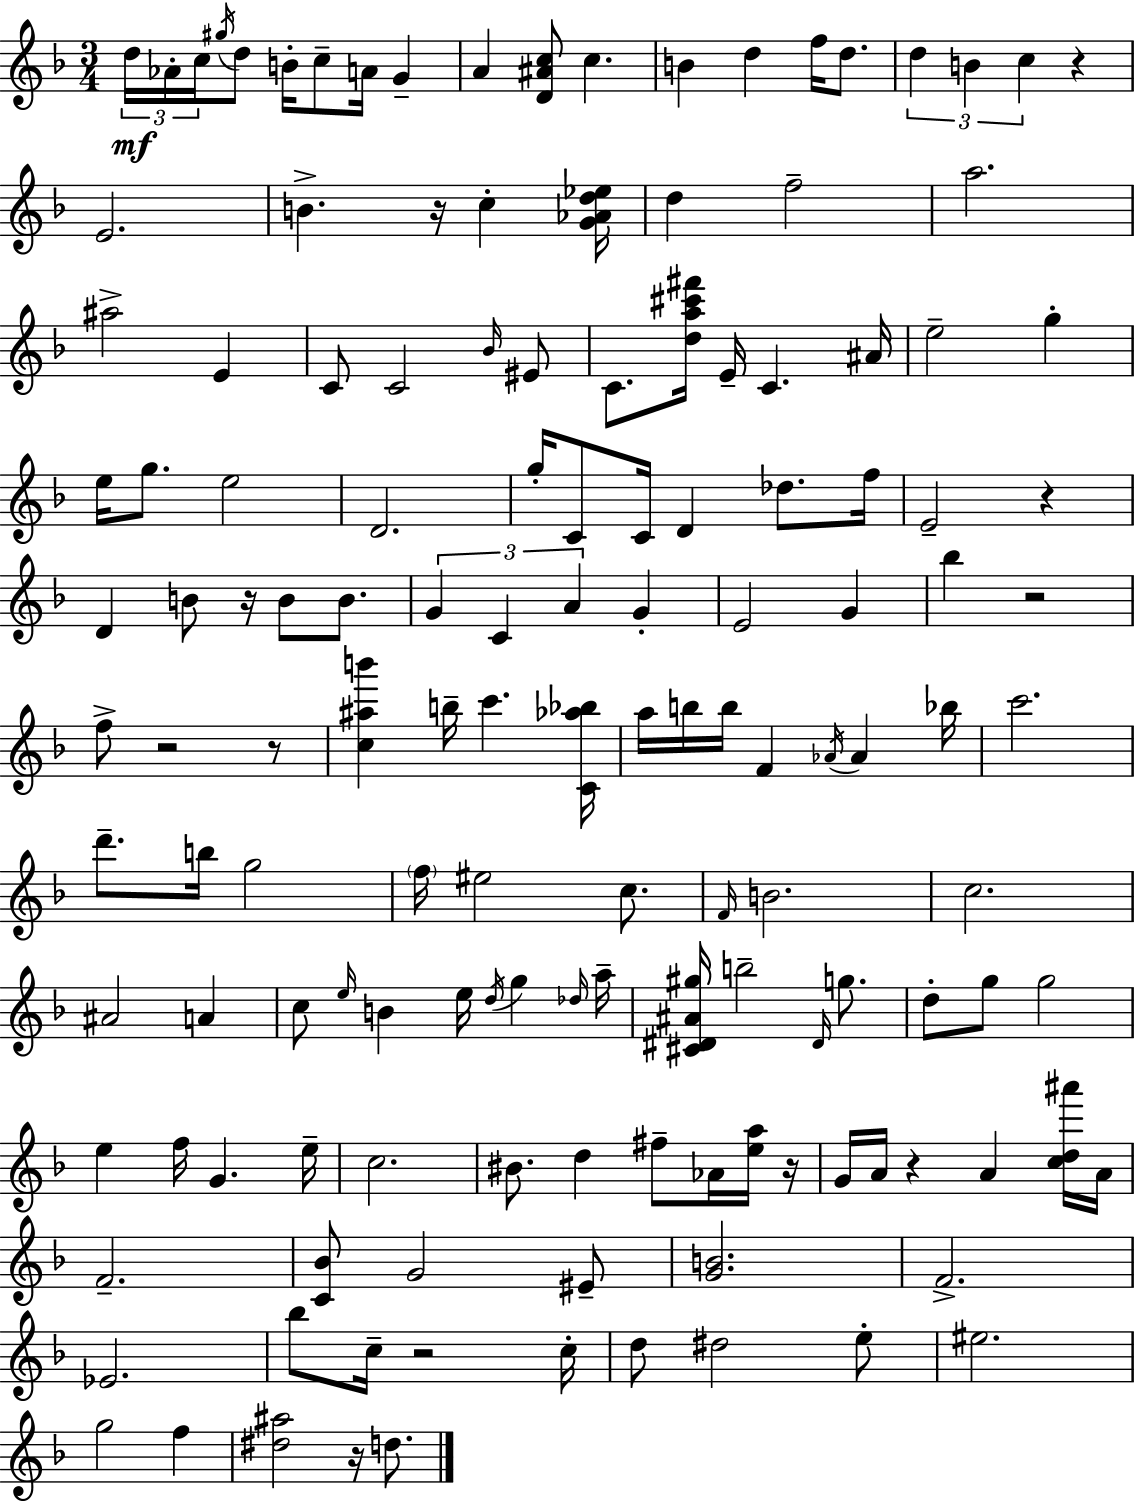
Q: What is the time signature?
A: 3/4